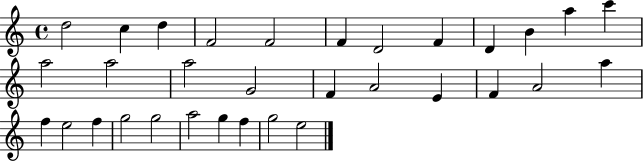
X:1
T:
M:C
L:1/8
K:C
d4 c2 d2 | F4 F4 | F2 D4 F2 | D2 B2 a2 c'2 |
a4 a4 | a4 G4 | F2 A4 E2 | F2 A4 a2 |
f2 e4 f2 | g4 g4 | a4 g2 f2 | g4 e4 |]